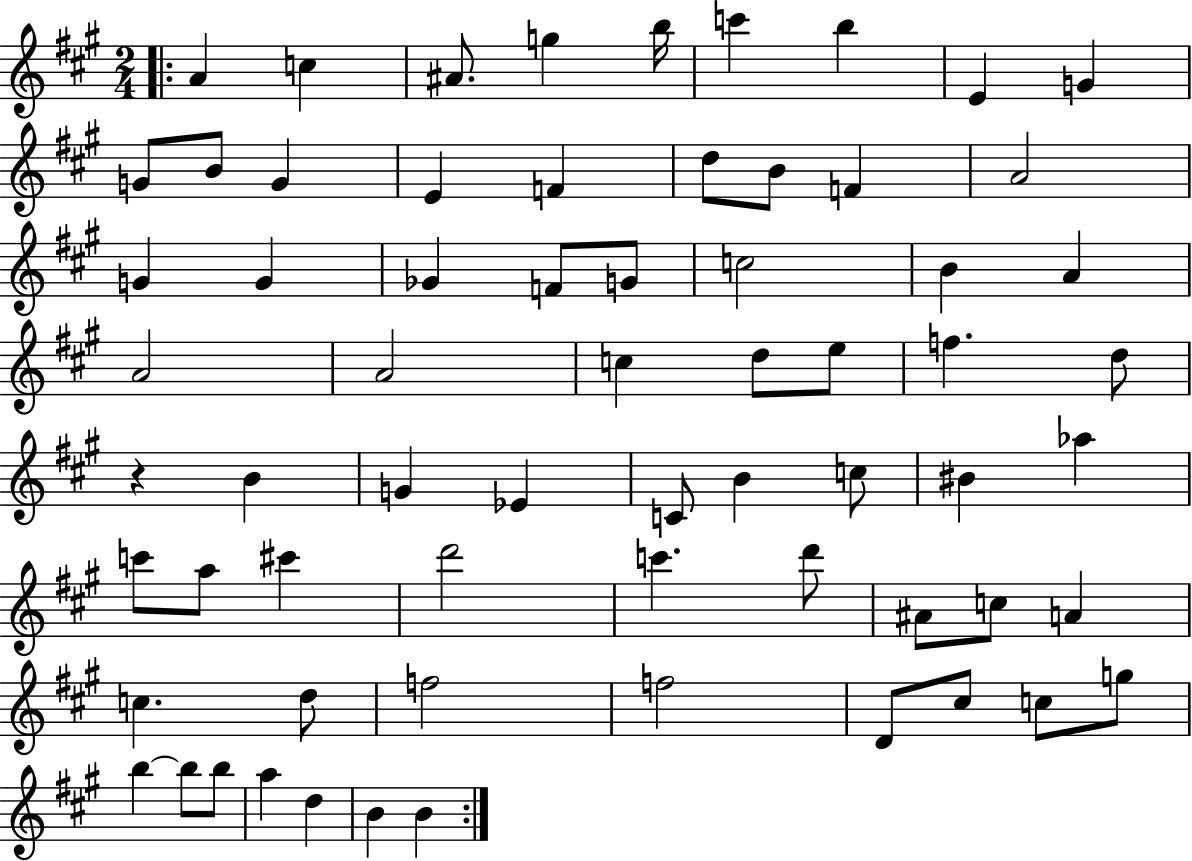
X:1
T:
M:2/4
L:1/8
K:A
|: A2 =c2 | ^A3/2 =g2 b/2 | =c'2 b2 | E2 =G2 |
=G B =G2 | E2 =F2 | d B =F2 | A4 |
=G2 =G2 | _G2 =F =G | =c4 | B2 A2 |
A4 | A4 | =c2 d e | =f3 d |
z2 B2 | =G2 _E2 | =C B2 =c | ^B2 _a2 |
=c' a ^c'2 | d'4 | =c'3 d' | ^A =c =A2 |
=c3 d | =f4 | =f4 | D c =c =g |
b2- b b | a2 d2 | B2 B2 :|